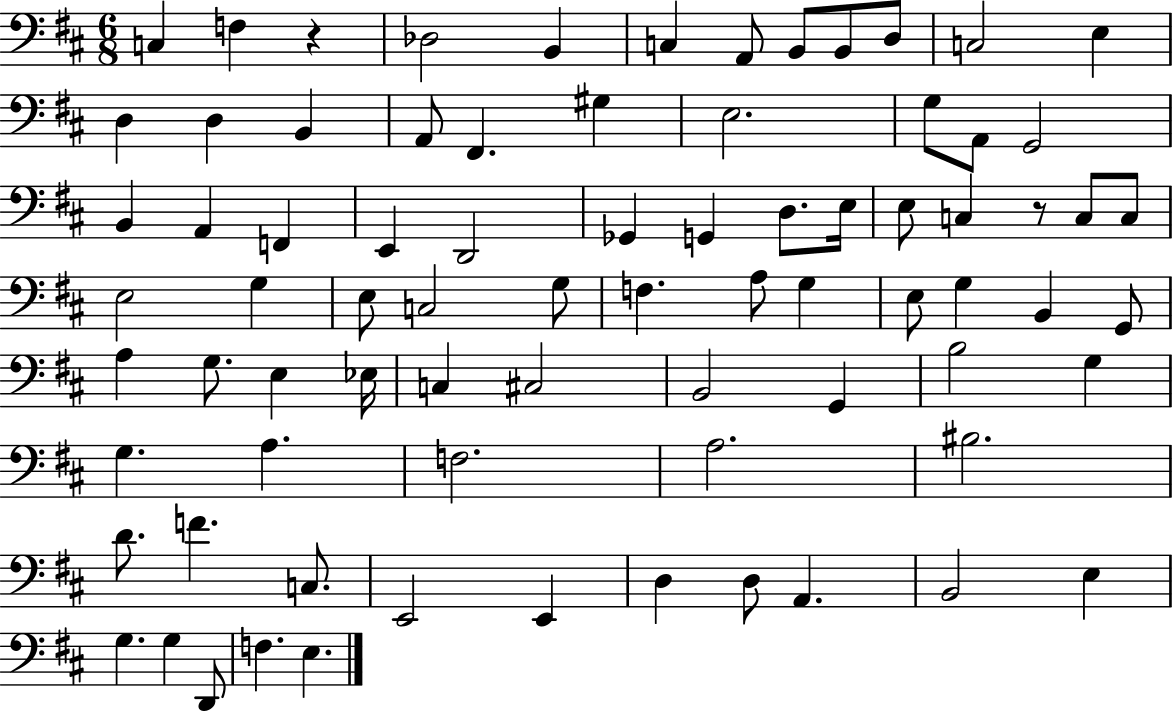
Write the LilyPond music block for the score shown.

{
  \clef bass
  \numericTimeSignature
  \time 6/8
  \key d \major
  c4 f4 r4 | des2 b,4 | c4 a,8 b,8 b,8 d8 | c2 e4 | \break d4 d4 b,4 | a,8 fis,4. gis4 | e2. | g8 a,8 g,2 | \break b,4 a,4 f,4 | e,4 d,2 | ges,4 g,4 d8. e16 | e8 c4 r8 c8 c8 | \break e2 g4 | e8 c2 g8 | f4. a8 g4 | e8 g4 b,4 g,8 | \break a4 g8. e4 ees16 | c4 cis2 | b,2 g,4 | b2 g4 | \break g4. a4. | f2. | a2. | bis2. | \break d'8. f'4. c8. | e,2 e,4 | d4 d8 a,4. | b,2 e4 | \break g4. g4 d,8 | f4. e4. | \bar "|."
}